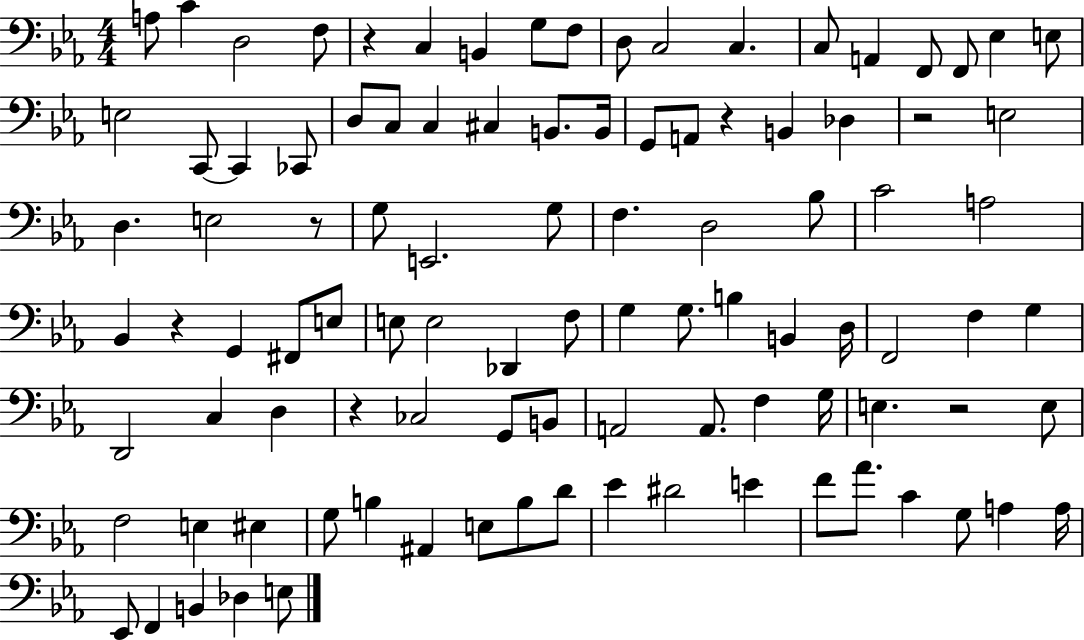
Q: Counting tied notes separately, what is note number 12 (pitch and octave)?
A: C3